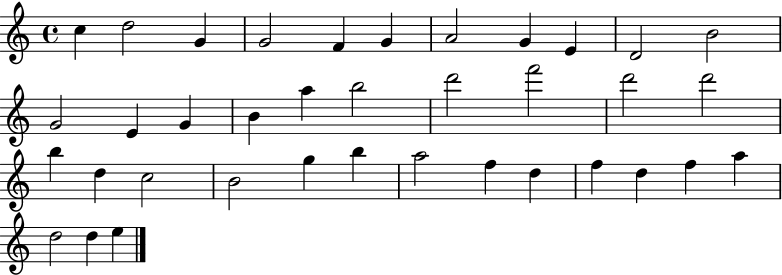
C5/q D5/h G4/q G4/h F4/q G4/q A4/h G4/q E4/q D4/h B4/h G4/h E4/q G4/q B4/q A5/q B5/h D6/h F6/h D6/h D6/h B5/q D5/q C5/h B4/h G5/q B5/q A5/h F5/q D5/q F5/q D5/q F5/q A5/q D5/h D5/q E5/q